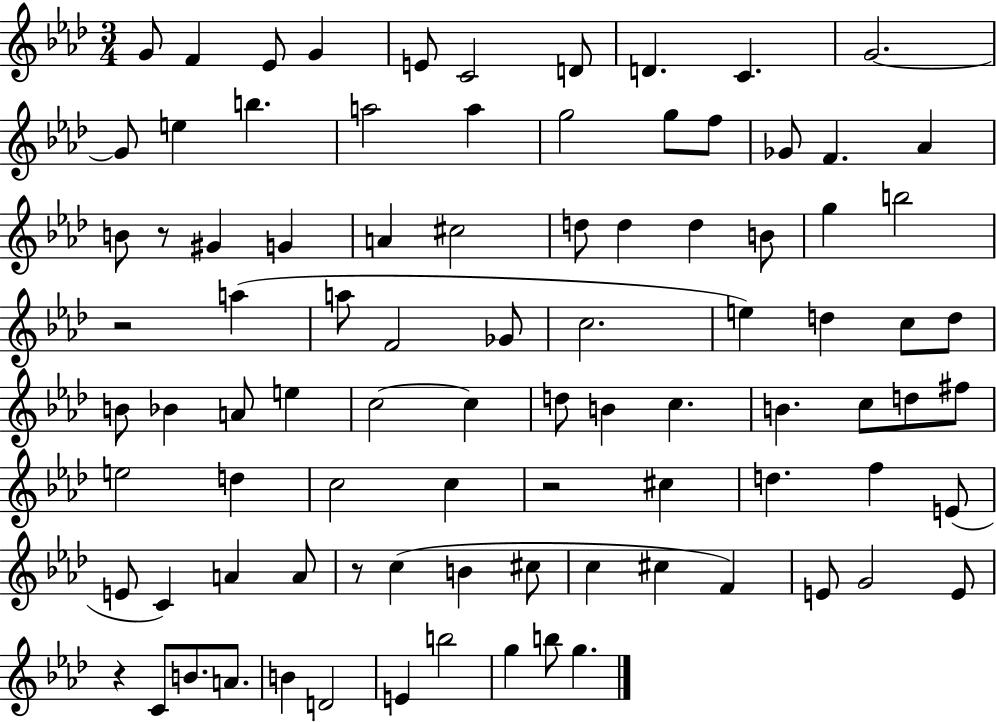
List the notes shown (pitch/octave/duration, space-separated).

G4/e F4/q Eb4/e G4/q E4/e C4/h D4/e D4/q. C4/q. G4/h. G4/e E5/q B5/q. A5/h A5/q G5/h G5/e F5/e Gb4/e F4/q. Ab4/q B4/e R/e G#4/q G4/q A4/q C#5/h D5/e D5/q D5/q B4/e G5/q B5/h R/h A5/q A5/e F4/h Gb4/e C5/h. E5/q D5/q C5/e D5/e B4/e Bb4/q A4/e E5/q C5/h C5/q D5/e B4/q C5/q. B4/q. C5/e D5/e F#5/e E5/h D5/q C5/h C5/q R/h C#5/q D5/q. F5/q E4/e E4/e C4/q A4/q A4/e R/e C5/q B4/q C#5/e C5/q C#5/q F4/q E4/e G4/h E4/e R/q C4/e B4/e. A4/e. B4/q D4/h E4/q B5/h G5/q B5/e G5/q.